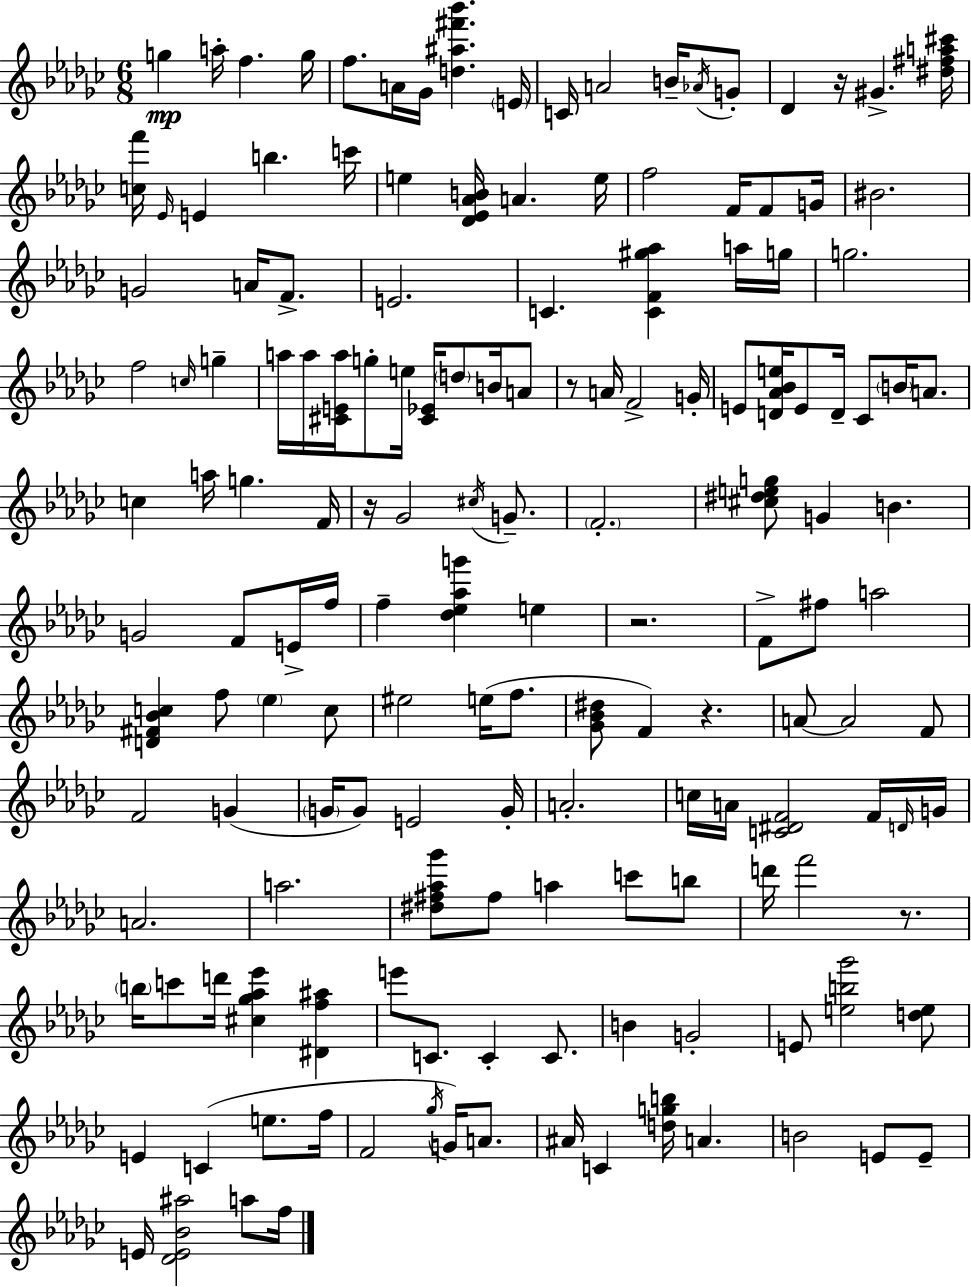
{
  \clef treble
  \numericTimeSignature
  \time 6/8
  \key ees \minor
  g''4\mp a''16-. f''4. g''16 | f''8. a'16 ges'16 <d'' ais'' fis''' bes'''>4. \parenthesize e'16 | c'16 a'2 b'16-- \acciaccatura { aes'16 } g'8-. | des'4 r16 gis'4.-> <dis'' fis'' a'' cis'''>16 | \break <c'' f'''>16 \grace { ees'16 } e'4 b''4. c'''16 | e''4 <des' ees' aes' b'>16 a'4. e''16 | f''2 f'16 f'8 g'16 | bis'2. | \break g'2 a'16 f'8.-> | e'2. | c'4. <c' f' gis'' aes''>4 a''16 g''16 | g''2. | \break f''2 \grace { c''16 } g''4-- | a''16 a''16 <cis' e' a''>16 g''8-. e''16 <cis' ees'>16 \parenthesize d''8 b'16 a'8 | r8 a'16 f'2-> g'16-. | e'8 <d' aes' bes' e''>16 e'8 d'16-- ces'8 \parenthesize b'16 a'8. | \break c''4 a''16 g''4. f'16 | r16 ges'2 \acciaccatura { cis''16 } g'8.-- | \parenthesize f'2.-. | <cis'' dis'' e'' g''>8 g'4 b'4. | \break g'2 f'8 e'16-> f''16 | f''4-- <des'' ees'' aes'' g'''>4 e''4 | r2. | f'8-> fis''8 a''2 | \break <d' fis' bes' c''>4 f''8 \parenthesize ees''4 c''8 | eis''2 e''16( f''8. | <ges' bes' dis''>8 f'4) r4. | a'8~ a'2 f'8 | \break f'2 g'4( | \parenthesize g'16 g'8) e'2 g'16-. | a'2.-. | c''16 a'16 <c' dis' f'>2 f'16 \grace { d'16 } g'16 | \break a'2. | a''2. | <dis'' fis'' aes'' ges'''>8 fis''8 a''4 c'''8 b''8 | d'''16 f'''2 r8. | \break \parenthesize b''16 c'''8 d'''16 <cis'' ges'' aes'' ees'''>4 <dis' f'' ais''>4 | e'''8 c'8. c'4-. c'8. | b'4 g'2-. | e'8 <e'' b'' ges'''>2 <d'' e''>8 | \break e'4 c'4( e''8. f''16 | f'2 \acciaccatura { ges''16 }) g'16 a'8. | ais'16 c'4 <d'' g'' b''>16 a'4. | b'2 e'8 e'8-- | \break e'16 <des' e' bes' ais''>2 a''8 f''16 | \bar "|."
}